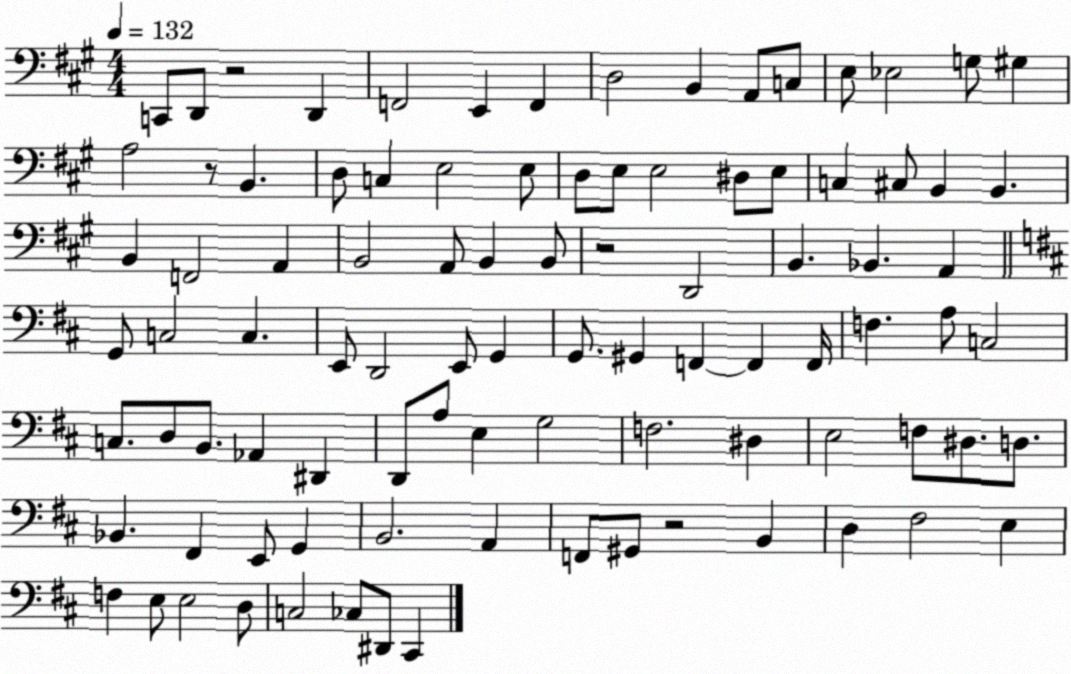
X:1
T:
M:4/4
L:1/8
Q:1/4=132
K:A clef=bass
=C,, D,, z4 D,,2 | =F,,4 E,,2 =F,,2 | D,4 B,,2 A,, =C, | E, _E,4 =G, ^G,2 |
A,4 z B,,3 | D, =C,2 E,4 E, | D, E, E,4 ^D, E, | =C,2 ^C, B,,2 B,,3 |
B,,2 =F,,4 A,,2 | B,,4 A,, B,,2 B,, | z4 D,,4 | B,,3 _B,,3 A,,2 ||
K:Bm clef=bass
G,, =C,4 =C,3 | E,, D,,4 E,, G,,2 | G,,3/2 ^G,,2 =F,,2- =F,,2 =F,,/2 | =F,3 A, =C,4 |
=C,3/2 D, B,,3/2 _A,,2 ^D,,2 | D,, A, E,2 G,4 | =F,6 ^D,2 | E,4 =F, ^D,3/2 =D,3/2 |
_B,,3 F,,2 E,, G,,2 | B,,6 A,,2 | =F,, ^G,, z4 B,,2 | D,2 F,4 E,2 |
=F,2 E, E,4 D, | =C,4 _C, ^D,, ^C,,2 |]